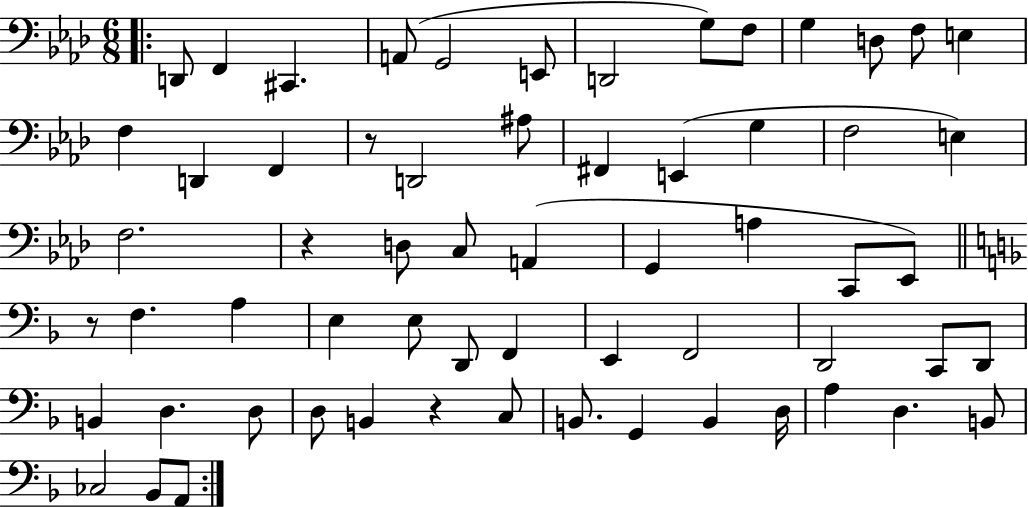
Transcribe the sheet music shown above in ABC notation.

X:1
T:
M:6/8
L:1/8
K:Ab clef=bass
|: =D,, F,,2 ^C,,3 | (=A,, G,,4 =E,, | =D,,4 G,) F, | G,2 =D, F, =E,2 |
F,2 =D,,2 F,,2 | z =D,,4 ^A, | ^F,,2 (=E,,2 G,2 | F,4 =E,2) |
F,6 | z2 =D, C, (=A,,2 | G,,2 =A,2 C,, E,,) ||
K:Dm clef=bass
z F,3 A,2 | E,2 E, D,, F,,2 | E,,2 F,,4 | D,,4 C,, D,, |
=B,,2 D,3 D, | D, =B,,2 z2 C, | =B,,3/2 G,,2 =B,,2 D,/2 | A,2 D,3 =B,, |
_C,4 B,, A,, :|